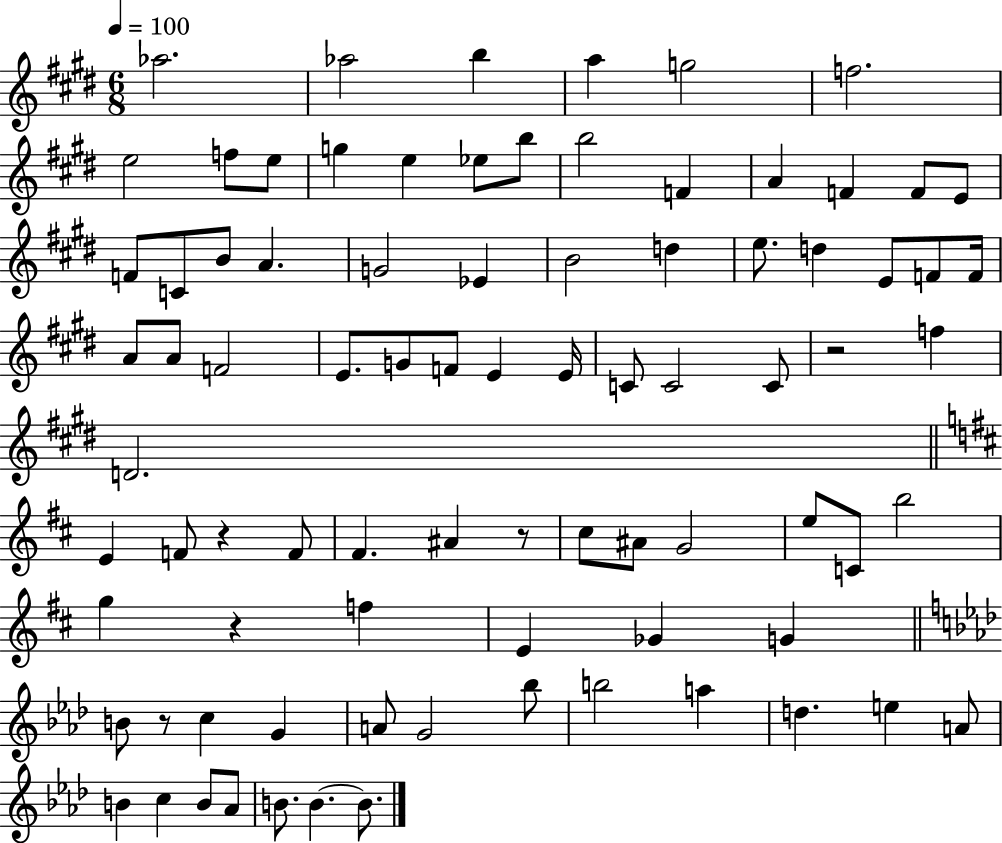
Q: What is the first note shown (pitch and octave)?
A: Ab5